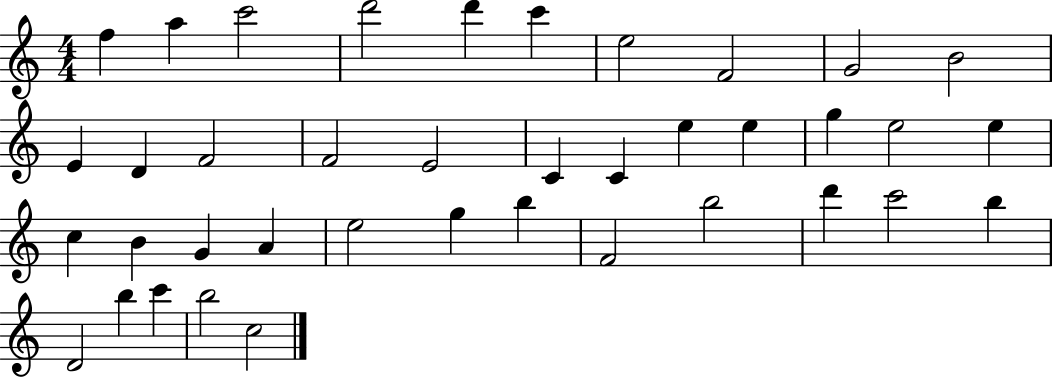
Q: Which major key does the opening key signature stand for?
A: C major